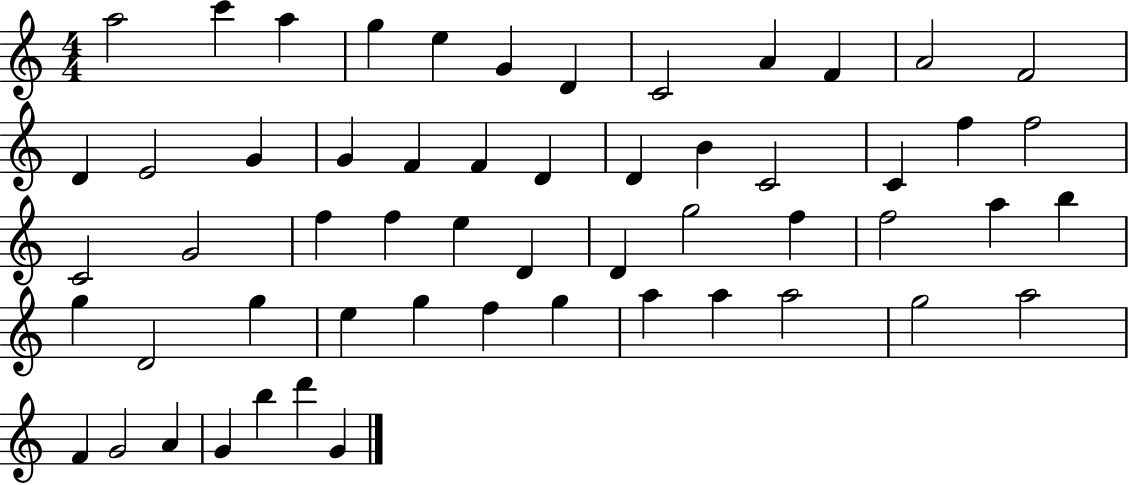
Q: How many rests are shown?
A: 0